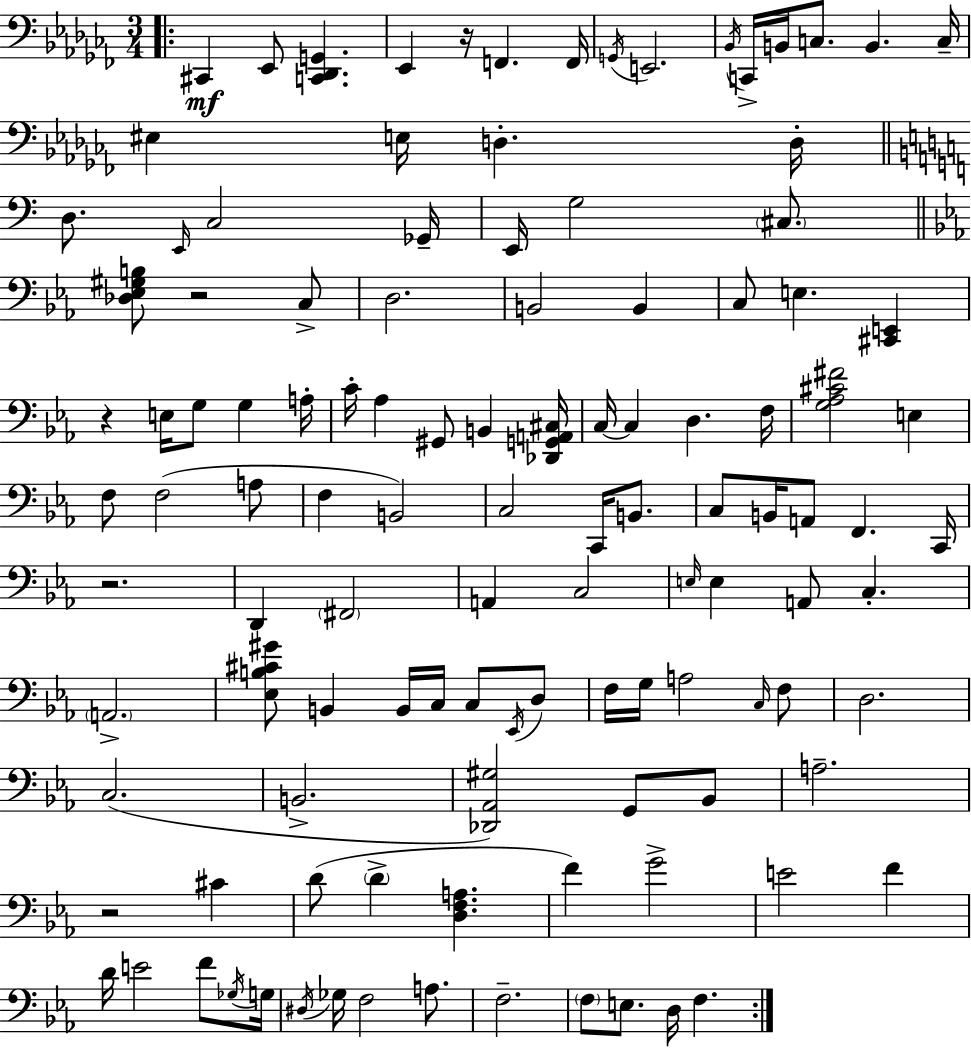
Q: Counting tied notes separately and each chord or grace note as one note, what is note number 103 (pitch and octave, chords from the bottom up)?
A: D#3